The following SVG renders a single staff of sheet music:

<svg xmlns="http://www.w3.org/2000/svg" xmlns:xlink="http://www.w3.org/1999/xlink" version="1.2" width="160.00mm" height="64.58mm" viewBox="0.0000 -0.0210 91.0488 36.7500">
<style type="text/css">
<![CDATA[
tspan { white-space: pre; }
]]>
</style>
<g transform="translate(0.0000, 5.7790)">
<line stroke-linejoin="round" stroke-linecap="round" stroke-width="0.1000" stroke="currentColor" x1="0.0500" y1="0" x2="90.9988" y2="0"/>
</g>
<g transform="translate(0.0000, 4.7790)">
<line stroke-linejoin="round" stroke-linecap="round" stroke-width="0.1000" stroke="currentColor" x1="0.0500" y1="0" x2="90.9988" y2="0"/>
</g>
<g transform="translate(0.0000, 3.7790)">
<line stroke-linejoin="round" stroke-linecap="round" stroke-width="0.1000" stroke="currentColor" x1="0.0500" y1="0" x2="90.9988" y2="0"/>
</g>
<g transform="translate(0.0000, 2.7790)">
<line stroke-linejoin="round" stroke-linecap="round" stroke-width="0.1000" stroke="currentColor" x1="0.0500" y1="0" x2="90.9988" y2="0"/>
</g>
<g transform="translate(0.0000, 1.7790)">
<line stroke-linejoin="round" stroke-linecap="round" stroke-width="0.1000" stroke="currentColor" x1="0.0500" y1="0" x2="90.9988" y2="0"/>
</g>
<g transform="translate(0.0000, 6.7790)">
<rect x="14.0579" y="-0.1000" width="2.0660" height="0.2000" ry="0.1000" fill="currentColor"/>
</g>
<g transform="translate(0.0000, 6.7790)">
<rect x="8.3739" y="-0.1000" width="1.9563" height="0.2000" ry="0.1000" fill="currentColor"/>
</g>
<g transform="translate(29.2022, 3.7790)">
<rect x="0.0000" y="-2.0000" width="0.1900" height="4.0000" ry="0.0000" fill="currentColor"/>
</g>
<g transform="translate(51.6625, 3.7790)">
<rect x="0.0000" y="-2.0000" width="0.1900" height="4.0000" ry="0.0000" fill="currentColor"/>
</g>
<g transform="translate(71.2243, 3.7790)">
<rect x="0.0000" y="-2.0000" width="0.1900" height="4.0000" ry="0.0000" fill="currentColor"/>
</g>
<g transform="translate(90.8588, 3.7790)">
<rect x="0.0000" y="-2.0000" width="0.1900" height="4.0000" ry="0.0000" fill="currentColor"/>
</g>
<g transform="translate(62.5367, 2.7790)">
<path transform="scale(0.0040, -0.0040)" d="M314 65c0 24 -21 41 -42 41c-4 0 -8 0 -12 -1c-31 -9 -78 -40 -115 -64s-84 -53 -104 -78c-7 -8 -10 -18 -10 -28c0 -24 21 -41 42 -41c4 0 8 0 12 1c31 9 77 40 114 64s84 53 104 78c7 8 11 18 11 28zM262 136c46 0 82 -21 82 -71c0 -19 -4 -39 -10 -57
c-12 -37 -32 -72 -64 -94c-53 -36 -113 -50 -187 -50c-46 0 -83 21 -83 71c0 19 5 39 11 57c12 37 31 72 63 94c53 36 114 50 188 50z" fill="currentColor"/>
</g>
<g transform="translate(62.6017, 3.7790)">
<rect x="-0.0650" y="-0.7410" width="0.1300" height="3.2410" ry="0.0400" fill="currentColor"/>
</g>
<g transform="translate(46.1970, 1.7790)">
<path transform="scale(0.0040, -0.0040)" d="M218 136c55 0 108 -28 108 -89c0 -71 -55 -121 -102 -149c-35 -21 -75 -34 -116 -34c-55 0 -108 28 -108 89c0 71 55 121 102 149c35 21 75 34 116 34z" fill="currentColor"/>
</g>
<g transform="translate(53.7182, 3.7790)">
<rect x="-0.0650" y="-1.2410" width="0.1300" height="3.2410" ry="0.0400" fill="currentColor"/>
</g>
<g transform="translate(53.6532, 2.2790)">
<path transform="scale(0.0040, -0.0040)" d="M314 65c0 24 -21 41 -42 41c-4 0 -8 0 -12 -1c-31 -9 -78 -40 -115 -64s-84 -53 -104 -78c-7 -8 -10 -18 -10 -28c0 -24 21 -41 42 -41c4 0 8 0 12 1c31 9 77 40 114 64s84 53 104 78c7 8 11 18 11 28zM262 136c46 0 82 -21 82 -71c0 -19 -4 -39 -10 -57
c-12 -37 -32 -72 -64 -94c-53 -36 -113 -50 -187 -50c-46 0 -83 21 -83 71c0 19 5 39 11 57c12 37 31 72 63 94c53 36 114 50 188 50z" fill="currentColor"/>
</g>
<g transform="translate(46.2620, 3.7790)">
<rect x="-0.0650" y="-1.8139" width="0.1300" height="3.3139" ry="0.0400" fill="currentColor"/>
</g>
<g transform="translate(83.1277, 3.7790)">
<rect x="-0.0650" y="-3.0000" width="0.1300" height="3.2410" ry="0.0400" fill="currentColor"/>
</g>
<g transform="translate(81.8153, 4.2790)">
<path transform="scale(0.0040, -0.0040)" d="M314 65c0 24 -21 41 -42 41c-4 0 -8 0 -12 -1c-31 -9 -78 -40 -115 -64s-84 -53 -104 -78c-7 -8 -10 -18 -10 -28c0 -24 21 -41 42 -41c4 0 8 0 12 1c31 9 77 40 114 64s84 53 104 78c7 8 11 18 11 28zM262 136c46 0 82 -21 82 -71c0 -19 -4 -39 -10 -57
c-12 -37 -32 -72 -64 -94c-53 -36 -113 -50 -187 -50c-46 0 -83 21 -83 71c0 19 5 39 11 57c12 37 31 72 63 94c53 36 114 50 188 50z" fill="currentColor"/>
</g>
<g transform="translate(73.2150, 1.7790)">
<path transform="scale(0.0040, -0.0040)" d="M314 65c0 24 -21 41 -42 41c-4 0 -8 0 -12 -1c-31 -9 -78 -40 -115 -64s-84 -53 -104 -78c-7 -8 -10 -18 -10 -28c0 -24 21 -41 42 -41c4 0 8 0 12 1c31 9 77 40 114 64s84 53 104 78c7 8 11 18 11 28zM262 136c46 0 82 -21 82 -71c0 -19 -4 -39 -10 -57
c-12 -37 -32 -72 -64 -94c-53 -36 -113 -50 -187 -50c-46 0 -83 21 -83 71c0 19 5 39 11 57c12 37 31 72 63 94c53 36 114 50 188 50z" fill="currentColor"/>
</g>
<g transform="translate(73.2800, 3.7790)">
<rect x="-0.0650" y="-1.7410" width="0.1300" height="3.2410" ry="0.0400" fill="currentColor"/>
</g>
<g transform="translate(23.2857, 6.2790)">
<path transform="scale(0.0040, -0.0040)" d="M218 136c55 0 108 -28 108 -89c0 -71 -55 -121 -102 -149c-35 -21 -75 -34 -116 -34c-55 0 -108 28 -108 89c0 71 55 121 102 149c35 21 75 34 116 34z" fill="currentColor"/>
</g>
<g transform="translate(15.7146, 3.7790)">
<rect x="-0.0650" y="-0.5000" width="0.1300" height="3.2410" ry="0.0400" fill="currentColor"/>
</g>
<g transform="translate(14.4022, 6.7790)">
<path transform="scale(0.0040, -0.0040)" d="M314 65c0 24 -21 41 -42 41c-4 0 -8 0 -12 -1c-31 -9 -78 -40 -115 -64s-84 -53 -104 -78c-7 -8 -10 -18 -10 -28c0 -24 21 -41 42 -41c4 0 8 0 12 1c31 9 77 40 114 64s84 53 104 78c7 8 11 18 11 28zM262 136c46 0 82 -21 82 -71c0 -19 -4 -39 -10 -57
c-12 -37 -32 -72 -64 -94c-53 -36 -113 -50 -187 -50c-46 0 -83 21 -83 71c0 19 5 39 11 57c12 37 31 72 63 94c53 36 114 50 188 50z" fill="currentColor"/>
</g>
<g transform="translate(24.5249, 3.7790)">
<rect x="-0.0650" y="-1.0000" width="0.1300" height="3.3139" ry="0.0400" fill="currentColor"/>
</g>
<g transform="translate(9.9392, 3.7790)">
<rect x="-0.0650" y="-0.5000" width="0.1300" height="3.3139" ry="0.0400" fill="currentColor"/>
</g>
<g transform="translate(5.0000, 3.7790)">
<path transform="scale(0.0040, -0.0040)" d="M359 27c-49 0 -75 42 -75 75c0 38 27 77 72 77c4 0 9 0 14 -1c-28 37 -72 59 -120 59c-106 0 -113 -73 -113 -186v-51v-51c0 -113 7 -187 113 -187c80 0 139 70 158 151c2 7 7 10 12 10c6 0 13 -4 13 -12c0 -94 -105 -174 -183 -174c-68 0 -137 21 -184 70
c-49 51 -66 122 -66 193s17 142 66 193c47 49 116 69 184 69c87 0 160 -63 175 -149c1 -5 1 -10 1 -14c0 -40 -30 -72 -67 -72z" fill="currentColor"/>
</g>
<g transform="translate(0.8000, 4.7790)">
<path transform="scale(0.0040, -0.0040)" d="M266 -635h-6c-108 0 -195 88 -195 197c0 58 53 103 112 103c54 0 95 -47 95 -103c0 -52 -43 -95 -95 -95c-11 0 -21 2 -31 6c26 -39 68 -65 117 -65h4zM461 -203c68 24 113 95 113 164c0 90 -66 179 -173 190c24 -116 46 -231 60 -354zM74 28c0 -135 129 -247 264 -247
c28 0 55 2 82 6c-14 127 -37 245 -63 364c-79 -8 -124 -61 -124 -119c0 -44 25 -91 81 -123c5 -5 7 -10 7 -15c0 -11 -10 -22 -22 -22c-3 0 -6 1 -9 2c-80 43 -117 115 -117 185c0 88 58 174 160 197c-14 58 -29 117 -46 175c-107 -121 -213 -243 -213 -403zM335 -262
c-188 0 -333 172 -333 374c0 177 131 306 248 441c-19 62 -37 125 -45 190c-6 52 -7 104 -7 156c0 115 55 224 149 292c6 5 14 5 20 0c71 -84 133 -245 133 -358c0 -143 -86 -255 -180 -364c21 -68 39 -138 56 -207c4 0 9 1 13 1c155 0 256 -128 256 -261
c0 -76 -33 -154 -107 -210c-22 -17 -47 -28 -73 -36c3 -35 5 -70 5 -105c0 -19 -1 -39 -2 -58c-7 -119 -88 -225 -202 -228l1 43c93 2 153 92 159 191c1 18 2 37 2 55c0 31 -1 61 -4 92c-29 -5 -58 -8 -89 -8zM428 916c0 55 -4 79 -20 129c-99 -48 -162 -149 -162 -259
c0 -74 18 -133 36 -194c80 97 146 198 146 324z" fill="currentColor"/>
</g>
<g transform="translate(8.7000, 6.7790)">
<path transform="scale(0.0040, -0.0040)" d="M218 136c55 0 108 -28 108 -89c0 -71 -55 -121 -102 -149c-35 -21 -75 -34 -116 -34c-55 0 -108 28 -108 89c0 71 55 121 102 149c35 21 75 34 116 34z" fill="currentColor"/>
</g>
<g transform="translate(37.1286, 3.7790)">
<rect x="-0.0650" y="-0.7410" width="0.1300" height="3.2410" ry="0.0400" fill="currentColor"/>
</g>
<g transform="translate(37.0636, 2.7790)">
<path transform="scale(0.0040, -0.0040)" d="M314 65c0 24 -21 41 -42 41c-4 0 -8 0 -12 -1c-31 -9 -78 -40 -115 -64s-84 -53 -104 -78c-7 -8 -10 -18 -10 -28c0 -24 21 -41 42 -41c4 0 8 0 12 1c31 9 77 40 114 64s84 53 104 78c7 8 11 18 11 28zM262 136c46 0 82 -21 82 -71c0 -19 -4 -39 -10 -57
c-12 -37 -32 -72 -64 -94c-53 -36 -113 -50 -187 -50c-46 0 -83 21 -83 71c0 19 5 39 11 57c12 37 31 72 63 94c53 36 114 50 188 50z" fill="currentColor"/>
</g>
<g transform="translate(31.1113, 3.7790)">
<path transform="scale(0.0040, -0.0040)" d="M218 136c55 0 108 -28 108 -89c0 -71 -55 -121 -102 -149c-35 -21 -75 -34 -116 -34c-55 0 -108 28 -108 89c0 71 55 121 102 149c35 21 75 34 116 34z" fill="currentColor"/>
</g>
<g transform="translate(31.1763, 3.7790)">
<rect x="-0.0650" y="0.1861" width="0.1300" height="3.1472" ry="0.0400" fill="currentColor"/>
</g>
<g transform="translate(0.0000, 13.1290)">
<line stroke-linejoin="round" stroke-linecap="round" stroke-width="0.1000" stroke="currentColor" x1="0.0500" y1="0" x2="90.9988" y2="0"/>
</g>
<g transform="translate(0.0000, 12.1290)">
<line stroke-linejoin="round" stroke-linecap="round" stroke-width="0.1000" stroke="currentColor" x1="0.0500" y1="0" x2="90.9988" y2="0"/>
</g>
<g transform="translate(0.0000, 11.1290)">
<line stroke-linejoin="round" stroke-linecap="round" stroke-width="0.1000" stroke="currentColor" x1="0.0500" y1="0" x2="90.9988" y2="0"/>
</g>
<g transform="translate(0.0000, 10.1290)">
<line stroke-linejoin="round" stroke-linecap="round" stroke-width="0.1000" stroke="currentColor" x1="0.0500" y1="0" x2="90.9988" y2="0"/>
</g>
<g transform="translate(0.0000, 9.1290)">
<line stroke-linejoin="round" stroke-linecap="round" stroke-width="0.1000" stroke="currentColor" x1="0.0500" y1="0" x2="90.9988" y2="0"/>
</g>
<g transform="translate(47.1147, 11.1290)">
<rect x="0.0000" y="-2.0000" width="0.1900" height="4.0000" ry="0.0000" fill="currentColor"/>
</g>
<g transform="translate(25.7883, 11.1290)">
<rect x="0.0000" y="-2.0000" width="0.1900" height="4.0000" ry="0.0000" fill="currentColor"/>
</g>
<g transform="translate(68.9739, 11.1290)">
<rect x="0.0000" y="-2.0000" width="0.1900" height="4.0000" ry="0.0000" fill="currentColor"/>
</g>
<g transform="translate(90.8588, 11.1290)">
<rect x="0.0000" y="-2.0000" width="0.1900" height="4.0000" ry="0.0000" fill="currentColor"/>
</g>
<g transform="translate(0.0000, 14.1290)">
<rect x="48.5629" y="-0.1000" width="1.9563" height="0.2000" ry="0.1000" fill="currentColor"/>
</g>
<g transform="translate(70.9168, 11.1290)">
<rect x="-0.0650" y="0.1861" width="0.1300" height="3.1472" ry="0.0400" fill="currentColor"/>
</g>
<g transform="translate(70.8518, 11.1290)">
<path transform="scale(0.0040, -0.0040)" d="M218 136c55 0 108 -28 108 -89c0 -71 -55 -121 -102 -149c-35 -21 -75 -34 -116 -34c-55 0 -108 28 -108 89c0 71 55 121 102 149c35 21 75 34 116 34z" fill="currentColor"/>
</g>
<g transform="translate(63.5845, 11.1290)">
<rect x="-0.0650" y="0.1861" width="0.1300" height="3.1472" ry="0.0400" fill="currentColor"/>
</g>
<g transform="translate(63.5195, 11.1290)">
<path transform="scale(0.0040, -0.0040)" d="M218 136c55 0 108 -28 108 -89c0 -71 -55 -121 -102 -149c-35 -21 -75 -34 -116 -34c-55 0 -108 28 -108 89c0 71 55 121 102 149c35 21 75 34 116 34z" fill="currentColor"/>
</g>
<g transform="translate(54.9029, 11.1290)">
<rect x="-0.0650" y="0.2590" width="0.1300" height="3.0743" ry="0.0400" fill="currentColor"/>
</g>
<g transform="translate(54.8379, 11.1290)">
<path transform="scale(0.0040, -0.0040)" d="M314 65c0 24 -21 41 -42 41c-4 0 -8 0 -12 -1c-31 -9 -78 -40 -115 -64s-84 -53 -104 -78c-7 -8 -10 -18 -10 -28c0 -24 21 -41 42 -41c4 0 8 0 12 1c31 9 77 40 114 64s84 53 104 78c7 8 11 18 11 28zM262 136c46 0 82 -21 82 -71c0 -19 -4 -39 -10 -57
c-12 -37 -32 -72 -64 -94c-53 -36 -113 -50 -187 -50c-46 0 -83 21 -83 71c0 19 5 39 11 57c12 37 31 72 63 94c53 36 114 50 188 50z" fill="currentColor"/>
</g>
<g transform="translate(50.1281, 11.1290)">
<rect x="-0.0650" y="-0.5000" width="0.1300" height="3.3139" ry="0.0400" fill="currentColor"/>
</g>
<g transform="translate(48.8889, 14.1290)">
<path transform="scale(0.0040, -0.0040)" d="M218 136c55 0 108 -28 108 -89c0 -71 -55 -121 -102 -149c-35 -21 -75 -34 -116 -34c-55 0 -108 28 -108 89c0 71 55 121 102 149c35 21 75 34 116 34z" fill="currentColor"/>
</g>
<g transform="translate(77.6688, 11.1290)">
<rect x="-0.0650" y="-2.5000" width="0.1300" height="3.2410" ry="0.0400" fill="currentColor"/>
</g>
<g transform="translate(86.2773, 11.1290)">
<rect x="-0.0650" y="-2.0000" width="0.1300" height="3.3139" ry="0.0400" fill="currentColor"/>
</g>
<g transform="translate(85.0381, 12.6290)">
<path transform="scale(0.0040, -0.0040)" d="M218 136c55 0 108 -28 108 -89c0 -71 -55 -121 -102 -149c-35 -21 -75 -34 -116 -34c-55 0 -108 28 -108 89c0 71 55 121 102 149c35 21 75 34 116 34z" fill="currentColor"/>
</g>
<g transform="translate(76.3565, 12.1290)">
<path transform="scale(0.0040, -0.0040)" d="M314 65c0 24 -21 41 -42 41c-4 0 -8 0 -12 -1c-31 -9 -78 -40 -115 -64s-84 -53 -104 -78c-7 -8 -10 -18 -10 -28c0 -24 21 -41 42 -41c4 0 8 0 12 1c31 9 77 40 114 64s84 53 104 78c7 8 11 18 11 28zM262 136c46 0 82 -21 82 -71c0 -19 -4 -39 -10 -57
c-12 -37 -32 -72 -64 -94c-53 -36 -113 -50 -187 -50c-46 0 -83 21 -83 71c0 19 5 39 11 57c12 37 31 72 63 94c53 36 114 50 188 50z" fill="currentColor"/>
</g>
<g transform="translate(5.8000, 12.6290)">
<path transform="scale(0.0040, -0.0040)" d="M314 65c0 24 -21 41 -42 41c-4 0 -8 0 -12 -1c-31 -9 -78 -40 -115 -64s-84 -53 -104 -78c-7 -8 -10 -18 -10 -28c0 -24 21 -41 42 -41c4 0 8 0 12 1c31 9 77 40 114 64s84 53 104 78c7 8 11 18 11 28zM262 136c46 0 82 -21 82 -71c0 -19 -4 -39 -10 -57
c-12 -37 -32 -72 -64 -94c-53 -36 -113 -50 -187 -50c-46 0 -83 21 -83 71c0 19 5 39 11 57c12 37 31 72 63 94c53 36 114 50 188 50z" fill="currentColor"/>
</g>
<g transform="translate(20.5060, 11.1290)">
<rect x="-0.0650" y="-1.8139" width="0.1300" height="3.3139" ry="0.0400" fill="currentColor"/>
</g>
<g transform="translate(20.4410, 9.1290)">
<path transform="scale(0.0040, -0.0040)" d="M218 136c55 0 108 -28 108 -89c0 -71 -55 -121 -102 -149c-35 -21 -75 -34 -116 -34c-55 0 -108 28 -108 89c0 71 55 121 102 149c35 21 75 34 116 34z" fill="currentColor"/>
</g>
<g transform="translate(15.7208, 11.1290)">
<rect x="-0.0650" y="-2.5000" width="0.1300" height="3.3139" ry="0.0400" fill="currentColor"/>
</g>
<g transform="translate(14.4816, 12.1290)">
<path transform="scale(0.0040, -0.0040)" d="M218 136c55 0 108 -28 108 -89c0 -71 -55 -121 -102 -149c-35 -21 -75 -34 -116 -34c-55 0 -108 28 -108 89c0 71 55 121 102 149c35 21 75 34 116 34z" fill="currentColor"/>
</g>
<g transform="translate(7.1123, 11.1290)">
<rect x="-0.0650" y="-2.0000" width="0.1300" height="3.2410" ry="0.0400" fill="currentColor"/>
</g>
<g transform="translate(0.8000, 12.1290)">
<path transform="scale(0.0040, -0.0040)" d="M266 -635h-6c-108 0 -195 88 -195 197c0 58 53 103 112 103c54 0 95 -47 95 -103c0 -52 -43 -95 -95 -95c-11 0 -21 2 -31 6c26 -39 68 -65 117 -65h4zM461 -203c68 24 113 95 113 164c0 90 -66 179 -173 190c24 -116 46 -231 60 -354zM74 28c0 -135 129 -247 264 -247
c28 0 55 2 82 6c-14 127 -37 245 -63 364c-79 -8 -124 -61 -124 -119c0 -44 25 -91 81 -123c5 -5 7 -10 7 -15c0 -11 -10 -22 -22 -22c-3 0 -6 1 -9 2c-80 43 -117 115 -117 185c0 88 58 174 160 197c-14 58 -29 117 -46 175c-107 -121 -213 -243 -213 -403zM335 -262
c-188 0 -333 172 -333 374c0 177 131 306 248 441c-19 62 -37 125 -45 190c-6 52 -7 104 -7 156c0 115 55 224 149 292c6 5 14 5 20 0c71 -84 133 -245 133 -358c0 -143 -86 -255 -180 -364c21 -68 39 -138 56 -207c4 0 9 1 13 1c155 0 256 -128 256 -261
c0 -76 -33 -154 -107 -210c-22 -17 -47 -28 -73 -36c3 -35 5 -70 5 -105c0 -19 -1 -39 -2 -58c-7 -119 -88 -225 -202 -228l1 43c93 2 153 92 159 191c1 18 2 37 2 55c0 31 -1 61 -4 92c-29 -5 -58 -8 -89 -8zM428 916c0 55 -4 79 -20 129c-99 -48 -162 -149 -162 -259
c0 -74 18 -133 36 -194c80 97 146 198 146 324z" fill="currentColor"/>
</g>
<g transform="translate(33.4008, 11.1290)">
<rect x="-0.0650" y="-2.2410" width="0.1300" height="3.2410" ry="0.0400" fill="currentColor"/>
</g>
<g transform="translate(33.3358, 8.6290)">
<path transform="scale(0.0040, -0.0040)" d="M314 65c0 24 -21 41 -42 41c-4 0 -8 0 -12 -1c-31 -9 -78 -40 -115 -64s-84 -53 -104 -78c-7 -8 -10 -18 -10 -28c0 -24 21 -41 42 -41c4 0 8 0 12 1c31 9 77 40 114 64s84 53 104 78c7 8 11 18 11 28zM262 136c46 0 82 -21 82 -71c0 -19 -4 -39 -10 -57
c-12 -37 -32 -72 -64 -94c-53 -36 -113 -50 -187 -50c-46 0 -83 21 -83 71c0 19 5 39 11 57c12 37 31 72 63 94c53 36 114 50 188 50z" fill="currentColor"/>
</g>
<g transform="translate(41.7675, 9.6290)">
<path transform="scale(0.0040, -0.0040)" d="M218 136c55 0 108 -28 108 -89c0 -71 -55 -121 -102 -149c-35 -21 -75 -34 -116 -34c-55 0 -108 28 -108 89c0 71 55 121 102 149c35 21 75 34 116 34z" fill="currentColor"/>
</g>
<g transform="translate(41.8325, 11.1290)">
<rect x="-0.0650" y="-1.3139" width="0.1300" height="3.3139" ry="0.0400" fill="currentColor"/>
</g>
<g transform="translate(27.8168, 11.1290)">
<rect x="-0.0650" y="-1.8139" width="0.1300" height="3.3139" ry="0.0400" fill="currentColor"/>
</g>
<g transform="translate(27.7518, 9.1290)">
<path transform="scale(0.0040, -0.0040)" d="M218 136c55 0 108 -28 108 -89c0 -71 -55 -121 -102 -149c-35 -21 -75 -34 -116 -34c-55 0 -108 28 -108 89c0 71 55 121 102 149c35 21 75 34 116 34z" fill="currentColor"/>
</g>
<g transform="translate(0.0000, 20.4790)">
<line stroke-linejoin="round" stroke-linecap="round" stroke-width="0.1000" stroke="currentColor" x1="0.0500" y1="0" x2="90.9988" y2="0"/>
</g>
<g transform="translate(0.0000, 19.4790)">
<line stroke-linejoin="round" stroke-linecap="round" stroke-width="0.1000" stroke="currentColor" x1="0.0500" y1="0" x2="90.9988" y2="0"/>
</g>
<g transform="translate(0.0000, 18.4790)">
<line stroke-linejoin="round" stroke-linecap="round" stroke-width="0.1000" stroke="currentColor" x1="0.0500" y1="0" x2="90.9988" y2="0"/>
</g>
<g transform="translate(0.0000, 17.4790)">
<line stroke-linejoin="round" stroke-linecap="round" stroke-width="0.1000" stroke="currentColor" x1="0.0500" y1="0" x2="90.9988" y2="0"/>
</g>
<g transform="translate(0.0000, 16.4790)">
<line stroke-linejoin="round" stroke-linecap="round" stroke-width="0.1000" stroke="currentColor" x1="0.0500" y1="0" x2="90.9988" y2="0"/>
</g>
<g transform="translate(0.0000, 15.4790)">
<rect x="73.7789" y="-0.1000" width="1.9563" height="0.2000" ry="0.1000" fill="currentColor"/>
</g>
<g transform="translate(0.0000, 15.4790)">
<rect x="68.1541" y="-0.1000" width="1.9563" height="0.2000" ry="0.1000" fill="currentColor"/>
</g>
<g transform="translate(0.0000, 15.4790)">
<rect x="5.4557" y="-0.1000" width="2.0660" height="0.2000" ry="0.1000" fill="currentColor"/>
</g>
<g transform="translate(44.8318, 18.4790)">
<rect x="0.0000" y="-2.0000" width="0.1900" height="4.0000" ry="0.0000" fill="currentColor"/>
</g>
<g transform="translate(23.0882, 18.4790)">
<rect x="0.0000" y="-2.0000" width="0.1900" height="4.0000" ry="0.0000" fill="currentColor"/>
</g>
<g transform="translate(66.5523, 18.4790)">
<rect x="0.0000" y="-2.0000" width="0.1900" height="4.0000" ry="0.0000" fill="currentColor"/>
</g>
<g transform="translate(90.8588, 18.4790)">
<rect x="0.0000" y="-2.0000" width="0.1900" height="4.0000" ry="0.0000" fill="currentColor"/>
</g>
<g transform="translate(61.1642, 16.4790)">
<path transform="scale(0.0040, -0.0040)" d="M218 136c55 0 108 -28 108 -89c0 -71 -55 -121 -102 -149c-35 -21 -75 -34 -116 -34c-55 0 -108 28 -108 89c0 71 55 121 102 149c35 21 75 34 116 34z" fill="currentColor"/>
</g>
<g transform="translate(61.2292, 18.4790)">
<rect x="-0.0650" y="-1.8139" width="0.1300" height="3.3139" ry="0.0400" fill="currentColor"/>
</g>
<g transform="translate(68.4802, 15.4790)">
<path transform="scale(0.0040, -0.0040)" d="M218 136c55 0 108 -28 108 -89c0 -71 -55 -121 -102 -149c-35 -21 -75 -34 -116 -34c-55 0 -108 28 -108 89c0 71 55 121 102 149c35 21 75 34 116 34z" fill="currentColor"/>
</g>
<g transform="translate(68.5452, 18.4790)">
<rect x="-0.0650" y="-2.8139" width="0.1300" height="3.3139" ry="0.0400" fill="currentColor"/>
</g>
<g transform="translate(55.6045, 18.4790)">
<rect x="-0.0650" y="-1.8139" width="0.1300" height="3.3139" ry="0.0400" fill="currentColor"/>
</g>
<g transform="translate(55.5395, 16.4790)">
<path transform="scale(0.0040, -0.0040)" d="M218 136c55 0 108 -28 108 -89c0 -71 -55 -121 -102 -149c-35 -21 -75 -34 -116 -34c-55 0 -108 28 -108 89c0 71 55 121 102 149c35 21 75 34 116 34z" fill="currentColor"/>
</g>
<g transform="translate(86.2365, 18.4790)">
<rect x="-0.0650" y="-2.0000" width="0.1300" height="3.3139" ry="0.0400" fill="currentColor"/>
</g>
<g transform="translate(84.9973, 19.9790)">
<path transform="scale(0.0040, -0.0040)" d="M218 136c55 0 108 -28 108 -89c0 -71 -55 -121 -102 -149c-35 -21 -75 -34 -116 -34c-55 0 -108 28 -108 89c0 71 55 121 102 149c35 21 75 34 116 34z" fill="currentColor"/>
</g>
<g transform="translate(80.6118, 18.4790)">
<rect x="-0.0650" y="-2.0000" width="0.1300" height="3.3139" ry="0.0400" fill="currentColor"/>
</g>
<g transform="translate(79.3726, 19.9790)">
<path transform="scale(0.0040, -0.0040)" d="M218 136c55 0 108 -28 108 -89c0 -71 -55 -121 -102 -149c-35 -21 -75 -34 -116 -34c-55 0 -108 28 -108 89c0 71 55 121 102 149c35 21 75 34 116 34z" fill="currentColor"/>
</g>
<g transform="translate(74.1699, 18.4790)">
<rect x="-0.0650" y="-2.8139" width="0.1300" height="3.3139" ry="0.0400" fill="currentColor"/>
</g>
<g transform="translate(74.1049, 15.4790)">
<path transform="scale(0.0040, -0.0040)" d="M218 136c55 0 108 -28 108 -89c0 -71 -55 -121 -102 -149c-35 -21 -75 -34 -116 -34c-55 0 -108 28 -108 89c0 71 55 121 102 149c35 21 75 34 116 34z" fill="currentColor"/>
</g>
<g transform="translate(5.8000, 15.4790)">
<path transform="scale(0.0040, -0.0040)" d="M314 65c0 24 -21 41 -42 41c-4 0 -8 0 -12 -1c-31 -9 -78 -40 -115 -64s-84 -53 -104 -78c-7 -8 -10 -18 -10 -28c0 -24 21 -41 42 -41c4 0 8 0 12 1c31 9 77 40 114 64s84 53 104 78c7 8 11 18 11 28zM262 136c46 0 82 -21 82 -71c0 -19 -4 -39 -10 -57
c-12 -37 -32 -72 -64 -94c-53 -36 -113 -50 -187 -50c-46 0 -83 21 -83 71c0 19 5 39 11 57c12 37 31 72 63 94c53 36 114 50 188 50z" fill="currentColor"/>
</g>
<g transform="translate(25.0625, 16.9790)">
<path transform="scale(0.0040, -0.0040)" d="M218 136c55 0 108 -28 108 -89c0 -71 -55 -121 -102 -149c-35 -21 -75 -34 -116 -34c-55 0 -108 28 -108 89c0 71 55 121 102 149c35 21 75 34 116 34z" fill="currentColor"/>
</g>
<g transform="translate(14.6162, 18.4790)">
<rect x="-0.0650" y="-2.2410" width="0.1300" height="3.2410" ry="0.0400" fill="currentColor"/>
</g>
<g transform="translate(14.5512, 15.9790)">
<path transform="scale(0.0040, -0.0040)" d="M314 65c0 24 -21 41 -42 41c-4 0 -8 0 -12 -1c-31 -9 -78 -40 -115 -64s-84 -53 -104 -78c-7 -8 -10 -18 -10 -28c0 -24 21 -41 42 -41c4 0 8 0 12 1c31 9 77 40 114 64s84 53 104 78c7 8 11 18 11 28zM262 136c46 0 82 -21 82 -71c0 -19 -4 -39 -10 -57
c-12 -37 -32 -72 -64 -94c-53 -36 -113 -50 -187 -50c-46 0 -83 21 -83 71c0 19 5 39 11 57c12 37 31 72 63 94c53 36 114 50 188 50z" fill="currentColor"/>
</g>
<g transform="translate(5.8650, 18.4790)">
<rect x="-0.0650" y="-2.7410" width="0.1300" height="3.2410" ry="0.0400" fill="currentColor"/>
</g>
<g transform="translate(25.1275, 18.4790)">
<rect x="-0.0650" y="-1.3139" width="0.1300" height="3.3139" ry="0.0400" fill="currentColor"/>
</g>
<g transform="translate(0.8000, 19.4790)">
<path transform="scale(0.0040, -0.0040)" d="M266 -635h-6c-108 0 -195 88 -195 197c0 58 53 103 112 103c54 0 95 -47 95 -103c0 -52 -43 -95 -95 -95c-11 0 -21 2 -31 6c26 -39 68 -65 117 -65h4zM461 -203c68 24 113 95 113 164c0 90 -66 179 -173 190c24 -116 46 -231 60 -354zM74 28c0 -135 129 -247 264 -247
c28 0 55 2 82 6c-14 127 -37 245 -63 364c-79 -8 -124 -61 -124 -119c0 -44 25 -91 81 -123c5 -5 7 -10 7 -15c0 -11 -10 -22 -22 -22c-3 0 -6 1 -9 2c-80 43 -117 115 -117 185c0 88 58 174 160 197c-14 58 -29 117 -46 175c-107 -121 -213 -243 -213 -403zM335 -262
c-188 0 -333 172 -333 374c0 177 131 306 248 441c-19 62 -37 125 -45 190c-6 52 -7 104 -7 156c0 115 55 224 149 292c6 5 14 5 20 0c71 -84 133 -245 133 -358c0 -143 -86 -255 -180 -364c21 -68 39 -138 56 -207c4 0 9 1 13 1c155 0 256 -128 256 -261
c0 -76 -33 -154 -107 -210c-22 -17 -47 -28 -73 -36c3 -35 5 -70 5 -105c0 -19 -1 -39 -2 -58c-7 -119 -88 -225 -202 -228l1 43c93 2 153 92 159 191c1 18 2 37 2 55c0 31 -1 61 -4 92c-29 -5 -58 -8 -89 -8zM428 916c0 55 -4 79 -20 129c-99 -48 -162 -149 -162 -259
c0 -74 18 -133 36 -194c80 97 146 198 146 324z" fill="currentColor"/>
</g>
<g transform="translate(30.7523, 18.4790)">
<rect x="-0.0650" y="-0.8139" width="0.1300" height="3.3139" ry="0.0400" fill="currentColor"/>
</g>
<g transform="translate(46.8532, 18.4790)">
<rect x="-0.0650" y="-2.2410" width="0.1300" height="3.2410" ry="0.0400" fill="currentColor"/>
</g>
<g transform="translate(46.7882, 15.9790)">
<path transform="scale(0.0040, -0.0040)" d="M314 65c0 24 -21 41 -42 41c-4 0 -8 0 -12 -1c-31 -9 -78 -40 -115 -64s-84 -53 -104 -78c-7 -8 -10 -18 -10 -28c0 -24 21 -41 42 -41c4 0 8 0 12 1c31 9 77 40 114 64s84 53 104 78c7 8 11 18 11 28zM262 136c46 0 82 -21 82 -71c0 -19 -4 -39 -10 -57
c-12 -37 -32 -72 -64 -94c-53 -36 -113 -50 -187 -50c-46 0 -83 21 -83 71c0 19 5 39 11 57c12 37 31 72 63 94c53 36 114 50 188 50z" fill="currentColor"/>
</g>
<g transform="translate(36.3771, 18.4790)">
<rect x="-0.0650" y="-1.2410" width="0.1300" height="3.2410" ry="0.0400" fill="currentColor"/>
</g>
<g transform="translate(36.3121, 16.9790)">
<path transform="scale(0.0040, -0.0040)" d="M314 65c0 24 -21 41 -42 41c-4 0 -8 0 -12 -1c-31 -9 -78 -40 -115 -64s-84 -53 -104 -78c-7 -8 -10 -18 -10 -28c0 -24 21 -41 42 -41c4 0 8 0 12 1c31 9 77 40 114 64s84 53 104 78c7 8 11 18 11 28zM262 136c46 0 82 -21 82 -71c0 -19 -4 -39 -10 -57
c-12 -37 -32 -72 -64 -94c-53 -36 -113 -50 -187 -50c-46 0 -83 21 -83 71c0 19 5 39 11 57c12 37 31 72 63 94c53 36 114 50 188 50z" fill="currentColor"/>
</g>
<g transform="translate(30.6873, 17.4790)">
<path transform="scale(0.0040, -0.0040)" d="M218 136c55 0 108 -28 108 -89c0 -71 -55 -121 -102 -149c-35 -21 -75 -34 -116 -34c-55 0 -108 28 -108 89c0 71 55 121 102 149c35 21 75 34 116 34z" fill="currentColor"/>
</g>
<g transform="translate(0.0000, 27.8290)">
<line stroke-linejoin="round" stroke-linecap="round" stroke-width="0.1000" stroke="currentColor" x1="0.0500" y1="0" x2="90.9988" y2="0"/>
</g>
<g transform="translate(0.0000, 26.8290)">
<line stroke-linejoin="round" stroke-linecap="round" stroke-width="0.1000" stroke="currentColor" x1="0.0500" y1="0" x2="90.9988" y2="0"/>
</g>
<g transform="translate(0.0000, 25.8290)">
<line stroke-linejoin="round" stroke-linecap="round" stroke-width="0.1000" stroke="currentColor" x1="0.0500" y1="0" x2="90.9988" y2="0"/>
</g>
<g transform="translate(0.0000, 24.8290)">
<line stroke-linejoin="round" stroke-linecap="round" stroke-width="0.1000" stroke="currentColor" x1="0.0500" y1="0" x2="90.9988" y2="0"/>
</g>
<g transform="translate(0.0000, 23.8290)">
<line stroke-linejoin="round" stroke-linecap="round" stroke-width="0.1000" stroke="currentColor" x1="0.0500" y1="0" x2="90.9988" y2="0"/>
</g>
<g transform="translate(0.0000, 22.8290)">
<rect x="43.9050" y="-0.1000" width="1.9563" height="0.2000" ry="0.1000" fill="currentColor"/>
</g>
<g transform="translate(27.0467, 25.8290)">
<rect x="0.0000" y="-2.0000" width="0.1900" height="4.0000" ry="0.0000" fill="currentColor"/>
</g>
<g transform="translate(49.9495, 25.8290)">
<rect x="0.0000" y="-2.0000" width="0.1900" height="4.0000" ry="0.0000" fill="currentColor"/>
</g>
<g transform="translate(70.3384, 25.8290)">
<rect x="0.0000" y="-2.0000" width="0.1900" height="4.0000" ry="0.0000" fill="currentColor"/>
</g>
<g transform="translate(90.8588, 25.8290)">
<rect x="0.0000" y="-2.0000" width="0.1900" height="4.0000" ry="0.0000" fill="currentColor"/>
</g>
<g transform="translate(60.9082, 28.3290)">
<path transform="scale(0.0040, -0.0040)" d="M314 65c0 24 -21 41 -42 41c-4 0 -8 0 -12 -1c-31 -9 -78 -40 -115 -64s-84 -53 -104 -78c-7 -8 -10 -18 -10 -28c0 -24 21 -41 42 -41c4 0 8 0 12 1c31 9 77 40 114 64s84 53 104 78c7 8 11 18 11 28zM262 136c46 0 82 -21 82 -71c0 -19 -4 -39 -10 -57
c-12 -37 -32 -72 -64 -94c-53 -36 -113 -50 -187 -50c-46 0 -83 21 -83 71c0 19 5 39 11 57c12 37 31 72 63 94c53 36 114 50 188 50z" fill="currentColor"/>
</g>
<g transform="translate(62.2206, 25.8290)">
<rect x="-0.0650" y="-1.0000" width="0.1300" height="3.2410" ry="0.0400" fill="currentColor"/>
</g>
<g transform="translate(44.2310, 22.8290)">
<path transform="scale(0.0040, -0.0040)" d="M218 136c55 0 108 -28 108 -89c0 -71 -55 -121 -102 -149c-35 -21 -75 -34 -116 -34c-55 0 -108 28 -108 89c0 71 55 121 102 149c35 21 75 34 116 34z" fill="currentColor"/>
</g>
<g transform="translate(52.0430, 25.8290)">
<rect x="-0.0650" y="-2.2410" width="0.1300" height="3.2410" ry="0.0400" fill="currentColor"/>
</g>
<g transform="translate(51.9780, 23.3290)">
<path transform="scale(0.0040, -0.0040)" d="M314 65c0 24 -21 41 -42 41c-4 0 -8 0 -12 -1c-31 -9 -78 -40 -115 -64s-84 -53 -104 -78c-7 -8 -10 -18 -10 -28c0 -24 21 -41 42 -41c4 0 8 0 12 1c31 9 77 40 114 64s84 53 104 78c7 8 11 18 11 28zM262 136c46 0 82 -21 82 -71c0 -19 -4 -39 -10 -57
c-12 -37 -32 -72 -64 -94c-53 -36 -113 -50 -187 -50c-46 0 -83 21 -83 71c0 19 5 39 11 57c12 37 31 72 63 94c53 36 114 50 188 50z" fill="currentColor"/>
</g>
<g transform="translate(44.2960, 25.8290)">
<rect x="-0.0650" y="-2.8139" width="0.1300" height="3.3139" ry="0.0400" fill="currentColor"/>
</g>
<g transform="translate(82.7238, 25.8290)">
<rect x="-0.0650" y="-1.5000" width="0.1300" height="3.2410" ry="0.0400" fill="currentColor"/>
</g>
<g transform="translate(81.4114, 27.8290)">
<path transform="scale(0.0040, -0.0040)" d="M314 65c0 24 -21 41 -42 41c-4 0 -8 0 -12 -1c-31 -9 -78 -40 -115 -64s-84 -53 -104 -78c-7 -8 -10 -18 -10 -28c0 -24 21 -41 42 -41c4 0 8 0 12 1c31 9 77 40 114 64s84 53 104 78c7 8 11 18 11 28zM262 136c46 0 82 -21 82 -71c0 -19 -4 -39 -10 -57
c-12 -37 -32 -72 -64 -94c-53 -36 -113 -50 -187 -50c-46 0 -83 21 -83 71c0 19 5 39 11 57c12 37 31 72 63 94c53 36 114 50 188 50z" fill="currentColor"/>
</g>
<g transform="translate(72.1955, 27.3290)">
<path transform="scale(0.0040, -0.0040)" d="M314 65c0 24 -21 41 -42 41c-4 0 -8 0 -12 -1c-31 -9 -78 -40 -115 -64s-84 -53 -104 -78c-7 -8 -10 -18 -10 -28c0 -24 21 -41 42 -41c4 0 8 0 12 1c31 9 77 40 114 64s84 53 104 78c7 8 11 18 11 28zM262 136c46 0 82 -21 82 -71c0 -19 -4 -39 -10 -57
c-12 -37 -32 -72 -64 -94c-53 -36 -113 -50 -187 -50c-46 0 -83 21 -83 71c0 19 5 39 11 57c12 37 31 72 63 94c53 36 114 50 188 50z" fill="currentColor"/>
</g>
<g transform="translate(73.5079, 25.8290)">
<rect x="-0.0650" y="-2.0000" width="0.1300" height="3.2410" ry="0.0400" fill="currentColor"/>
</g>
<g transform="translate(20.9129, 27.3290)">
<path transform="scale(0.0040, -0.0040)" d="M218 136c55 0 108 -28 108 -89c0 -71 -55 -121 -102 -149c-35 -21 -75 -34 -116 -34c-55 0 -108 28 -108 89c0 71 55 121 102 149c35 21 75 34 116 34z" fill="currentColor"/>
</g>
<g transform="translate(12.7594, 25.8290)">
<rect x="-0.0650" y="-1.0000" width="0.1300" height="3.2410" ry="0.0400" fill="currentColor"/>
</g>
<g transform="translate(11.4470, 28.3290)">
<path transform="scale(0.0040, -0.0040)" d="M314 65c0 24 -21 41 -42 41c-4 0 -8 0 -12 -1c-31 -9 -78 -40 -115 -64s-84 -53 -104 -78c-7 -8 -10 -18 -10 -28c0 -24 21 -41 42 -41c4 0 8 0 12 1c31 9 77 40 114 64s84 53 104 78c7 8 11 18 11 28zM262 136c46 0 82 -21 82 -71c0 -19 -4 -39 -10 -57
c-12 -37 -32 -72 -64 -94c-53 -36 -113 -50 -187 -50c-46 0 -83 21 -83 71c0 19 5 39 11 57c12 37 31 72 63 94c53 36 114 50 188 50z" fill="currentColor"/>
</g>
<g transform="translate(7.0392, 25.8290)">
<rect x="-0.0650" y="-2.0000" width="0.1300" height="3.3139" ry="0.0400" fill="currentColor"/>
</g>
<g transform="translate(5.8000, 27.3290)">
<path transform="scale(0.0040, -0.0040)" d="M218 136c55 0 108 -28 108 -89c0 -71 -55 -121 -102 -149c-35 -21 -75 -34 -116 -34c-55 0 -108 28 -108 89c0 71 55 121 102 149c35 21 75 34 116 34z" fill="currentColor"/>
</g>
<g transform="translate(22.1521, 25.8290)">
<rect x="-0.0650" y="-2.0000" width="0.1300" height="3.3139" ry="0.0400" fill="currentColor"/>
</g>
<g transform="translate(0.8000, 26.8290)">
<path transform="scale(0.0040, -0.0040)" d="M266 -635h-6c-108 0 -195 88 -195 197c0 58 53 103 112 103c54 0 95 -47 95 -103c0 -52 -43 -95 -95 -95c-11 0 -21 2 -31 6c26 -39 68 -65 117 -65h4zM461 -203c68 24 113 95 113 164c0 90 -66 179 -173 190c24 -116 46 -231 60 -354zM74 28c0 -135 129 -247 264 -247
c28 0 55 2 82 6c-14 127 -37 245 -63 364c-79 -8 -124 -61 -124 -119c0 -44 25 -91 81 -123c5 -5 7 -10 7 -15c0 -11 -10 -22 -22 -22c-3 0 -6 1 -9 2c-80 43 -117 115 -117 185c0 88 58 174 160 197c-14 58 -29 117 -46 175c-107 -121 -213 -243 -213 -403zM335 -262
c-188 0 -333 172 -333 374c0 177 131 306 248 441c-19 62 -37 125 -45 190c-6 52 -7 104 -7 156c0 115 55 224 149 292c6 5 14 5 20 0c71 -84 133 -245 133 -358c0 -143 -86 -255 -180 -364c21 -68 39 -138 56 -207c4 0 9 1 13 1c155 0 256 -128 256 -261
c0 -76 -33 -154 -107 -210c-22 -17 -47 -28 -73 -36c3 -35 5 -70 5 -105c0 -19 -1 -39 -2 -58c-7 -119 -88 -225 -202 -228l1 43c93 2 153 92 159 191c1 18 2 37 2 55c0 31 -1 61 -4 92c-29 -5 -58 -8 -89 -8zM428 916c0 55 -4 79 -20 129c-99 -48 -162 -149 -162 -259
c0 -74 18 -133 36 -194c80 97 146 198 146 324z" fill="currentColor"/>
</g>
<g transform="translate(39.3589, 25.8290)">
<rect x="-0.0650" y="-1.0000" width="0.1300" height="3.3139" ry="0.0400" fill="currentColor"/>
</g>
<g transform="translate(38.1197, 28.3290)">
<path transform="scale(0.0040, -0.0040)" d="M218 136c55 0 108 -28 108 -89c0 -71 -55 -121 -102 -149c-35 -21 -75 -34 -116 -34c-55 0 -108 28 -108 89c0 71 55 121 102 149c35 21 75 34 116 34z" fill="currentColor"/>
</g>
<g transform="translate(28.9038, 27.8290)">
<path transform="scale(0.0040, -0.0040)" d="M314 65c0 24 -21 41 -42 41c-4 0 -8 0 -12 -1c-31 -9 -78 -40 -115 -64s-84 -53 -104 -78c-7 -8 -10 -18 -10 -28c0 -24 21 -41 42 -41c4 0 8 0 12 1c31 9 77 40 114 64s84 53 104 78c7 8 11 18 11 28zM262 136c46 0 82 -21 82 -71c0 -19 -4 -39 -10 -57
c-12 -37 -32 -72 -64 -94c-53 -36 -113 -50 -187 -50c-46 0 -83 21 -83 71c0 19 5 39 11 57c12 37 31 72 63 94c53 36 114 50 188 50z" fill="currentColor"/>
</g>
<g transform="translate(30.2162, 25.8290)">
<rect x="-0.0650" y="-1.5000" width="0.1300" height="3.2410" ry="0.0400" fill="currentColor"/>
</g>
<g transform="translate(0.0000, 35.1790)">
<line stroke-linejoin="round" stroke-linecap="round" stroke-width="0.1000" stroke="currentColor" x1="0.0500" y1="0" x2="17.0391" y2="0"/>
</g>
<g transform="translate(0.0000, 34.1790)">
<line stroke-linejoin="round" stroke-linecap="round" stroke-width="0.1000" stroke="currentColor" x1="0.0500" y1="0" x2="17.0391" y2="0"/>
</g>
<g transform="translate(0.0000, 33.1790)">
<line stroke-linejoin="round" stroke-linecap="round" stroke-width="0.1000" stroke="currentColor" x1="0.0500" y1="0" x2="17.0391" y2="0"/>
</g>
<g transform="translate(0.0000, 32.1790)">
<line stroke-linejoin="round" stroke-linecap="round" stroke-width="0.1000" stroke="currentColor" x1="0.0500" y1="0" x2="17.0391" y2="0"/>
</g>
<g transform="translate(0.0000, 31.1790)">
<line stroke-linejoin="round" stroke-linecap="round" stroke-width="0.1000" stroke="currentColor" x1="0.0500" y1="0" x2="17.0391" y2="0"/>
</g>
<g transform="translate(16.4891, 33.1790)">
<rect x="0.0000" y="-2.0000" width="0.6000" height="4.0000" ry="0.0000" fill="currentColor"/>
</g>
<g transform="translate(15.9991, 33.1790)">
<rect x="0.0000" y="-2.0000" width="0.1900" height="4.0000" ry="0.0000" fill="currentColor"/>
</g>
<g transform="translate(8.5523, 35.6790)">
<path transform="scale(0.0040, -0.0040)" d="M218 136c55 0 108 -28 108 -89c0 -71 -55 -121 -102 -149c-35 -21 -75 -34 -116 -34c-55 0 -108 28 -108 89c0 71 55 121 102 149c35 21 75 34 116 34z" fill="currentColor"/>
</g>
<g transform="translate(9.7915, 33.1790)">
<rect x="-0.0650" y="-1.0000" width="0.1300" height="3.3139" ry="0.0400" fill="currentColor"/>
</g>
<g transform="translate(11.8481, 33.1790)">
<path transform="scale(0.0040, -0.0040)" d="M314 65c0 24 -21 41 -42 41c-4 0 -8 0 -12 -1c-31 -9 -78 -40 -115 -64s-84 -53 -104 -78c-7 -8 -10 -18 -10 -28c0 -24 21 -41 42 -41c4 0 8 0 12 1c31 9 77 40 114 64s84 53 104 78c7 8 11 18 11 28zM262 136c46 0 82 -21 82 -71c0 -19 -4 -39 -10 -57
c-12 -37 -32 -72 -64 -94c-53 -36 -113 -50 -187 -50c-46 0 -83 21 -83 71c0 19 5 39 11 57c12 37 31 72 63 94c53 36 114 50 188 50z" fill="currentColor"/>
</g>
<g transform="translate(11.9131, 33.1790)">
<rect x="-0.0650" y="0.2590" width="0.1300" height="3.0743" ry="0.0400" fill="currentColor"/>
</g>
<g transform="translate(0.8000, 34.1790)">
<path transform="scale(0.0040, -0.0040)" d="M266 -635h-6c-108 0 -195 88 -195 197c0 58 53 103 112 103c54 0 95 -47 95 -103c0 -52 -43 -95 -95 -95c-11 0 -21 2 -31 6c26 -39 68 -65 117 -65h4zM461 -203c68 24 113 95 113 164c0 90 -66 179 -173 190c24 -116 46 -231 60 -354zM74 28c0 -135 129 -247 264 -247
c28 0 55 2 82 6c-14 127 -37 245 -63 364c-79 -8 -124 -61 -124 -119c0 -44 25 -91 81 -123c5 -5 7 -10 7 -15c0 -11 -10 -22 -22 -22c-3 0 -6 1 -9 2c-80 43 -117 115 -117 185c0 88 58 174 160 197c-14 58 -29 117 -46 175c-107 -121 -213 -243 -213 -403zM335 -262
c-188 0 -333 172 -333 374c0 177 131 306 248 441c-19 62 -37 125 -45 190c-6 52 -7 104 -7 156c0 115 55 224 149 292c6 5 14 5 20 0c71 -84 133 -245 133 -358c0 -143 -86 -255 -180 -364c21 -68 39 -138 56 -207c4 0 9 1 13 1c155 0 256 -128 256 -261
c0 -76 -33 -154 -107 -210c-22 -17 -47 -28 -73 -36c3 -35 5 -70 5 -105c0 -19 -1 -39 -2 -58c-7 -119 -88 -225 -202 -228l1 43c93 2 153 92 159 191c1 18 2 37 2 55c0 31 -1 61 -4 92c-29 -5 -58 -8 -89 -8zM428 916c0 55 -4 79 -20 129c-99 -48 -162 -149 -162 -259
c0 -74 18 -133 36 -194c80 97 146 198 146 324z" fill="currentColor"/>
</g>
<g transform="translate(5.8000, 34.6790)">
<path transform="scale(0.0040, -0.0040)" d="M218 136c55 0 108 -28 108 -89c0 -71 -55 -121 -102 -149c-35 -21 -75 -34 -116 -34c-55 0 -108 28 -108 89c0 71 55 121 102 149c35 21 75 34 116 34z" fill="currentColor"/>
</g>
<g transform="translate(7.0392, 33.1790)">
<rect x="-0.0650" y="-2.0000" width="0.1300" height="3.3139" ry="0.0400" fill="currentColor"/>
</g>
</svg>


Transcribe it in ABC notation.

X:1
T:
M:C
L:1/8
K:C
C2 C4 D2 | B2 d4 f2 | e4 d4 | f4 A4 |
F4 G2 f2 | f2 g4 e2 | C2 B4 B2 | B2 G4 F2 |
a4 g4 | e2 d2 e4 | g4 f2 f2 | a2 a2 F2 F2 |
F2 D4 F2 | E4 D2 a2 | g4 D4 | F4 E4 |
F2 D2 B4 |]